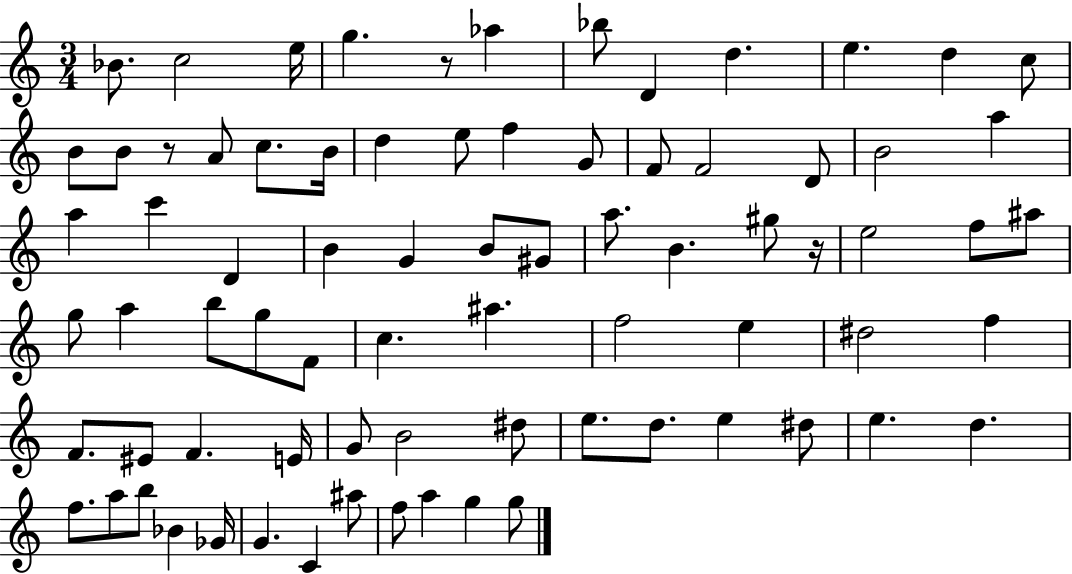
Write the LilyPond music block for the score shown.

{
  \clef treble
  \numericTimeSignature
  \time 3/4
  \key c \major
  bes'8. c''2 e''16 | g''4. r8 aes''4 | bes''8 d'4 d''4. | e''4. d''4 c''8 | \break b'8 b'8 r8 a'8 c''8. b'16 | d''4 e''8 f''4 g'8 | f'8 f'2 d'8 | b'2 a''4 | \break a''4 c'''4 d'4 | b'4 g'4 b'8 gis'8 | a''8. b'4. gis''8 r16 | e''2 f''8 ais''8 | \break g''8 a''4 b''8 g''8 f'8 | c''4. ais''4. | f''2 e''4 | dis''2 f''4 | \break f'8. eis'8 f'4. e'16 | g'8 b'2 dis''8 | e''8. d''8. e''4 dis''8 | e''4. d''4. | \break f''8. a''8 b''8 bes'4 ges'16 | g'4. c'4 ais''8 | f''8 a''4 g''4 g''8 | \bar "|."
}